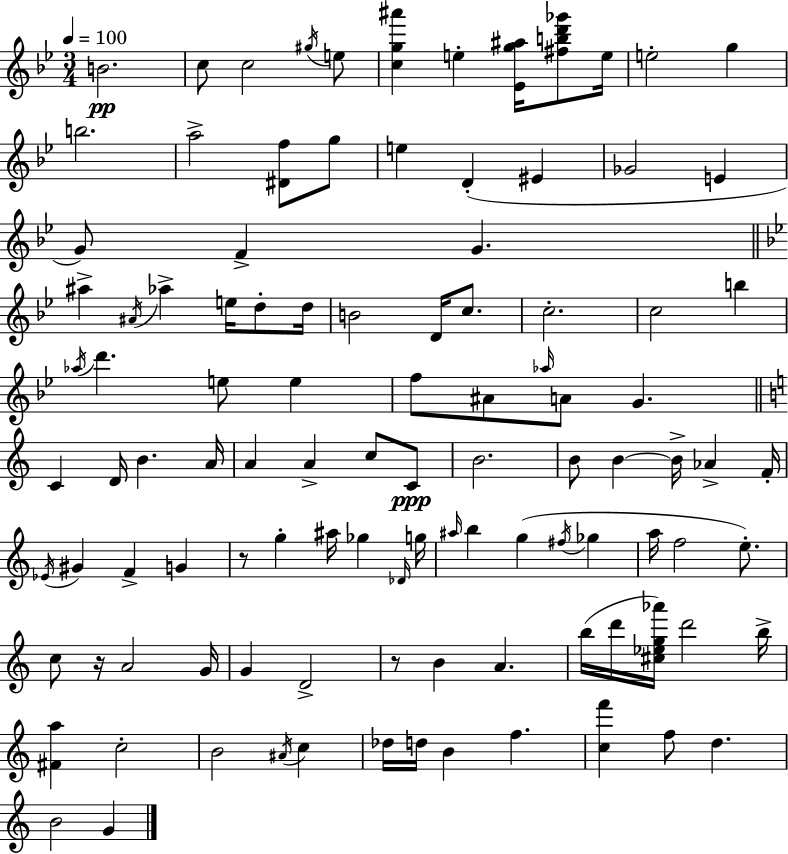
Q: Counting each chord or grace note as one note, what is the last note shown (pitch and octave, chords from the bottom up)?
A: G4